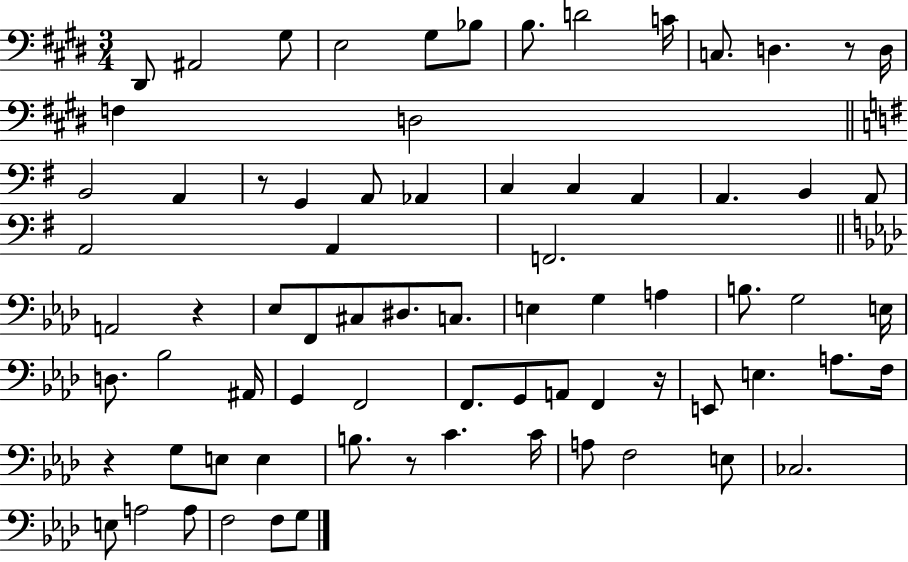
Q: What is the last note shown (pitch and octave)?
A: G3